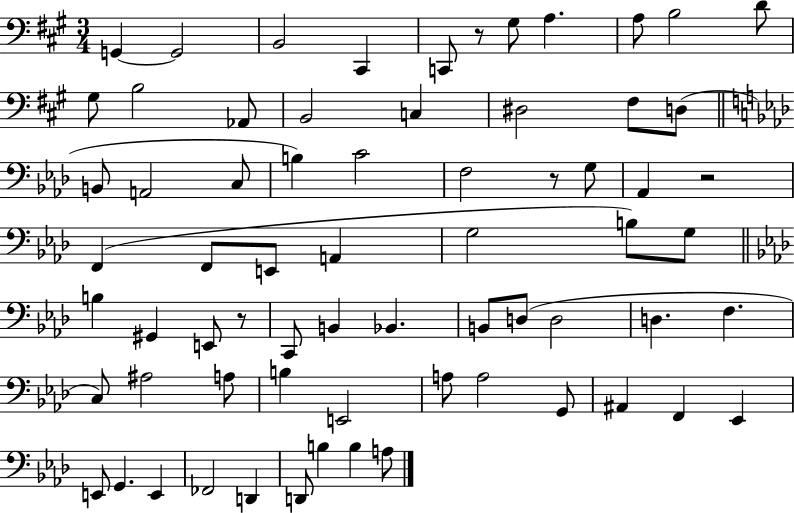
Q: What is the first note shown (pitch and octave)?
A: G2